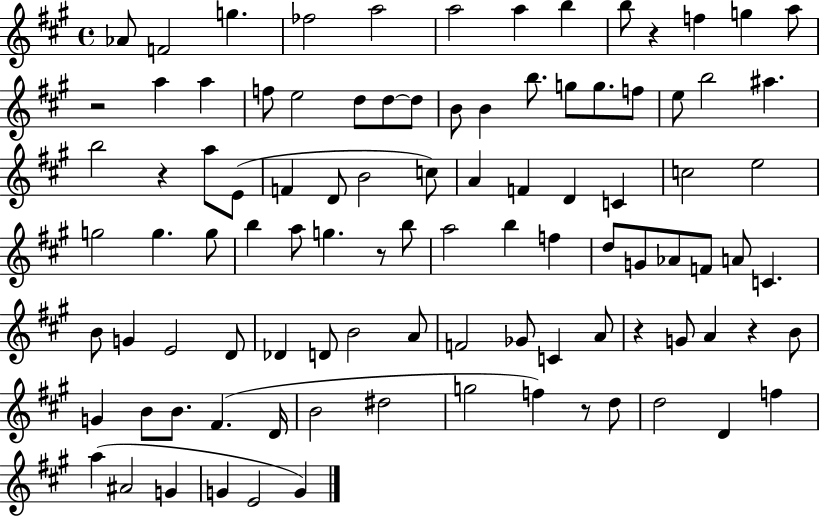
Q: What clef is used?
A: treble